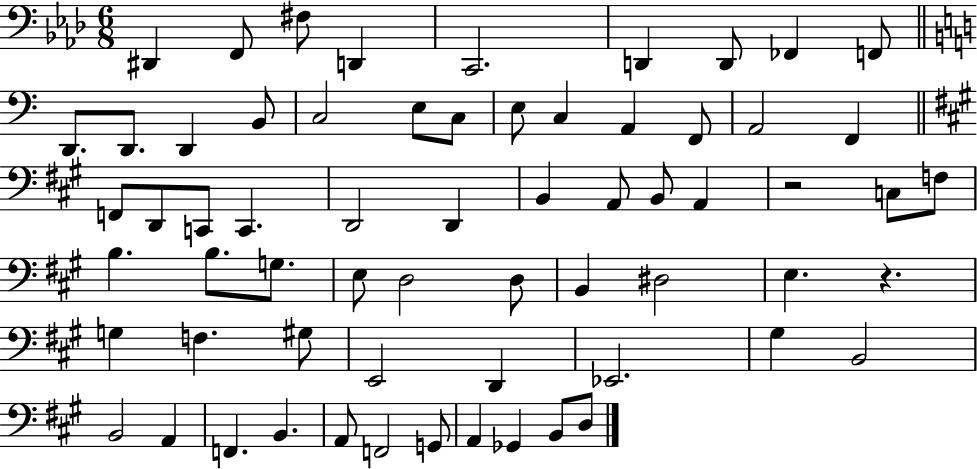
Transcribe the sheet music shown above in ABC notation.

X:1
T:
M:6/8
L:1/8
K:Ab clef=bass
^D,,2 F,, ^F, =D,,2 | C,,6 | =D,,2 =D,, _F,,2 =F,, ||
K:Am clef=bass
D,,3/2 D,,3/2 D,,2 B,, | C,4 E, C, | E, C,2 A,,2 F,, | A,,4 F,,2 ||
K:A clef=bass
=F,, D,, =C,, =C,,3 | D,,4 D,,2 | B,,2 A,, B,, A,,2 | z4 =C, =F, |
B,3 B,3/2 =G,3/2 | E, D,4 D, | B,,2 ^D,4 | E,3 z3 |
=G,2 =F,3 ^G, | E,,4 D,,2 | _E,,6 | G,2 B,,4 |
B,,4 A,,2 | =F,,3 B,,3 | A,, =F,,4 =G,, | A,,2 _G,,2 B,, D, |]